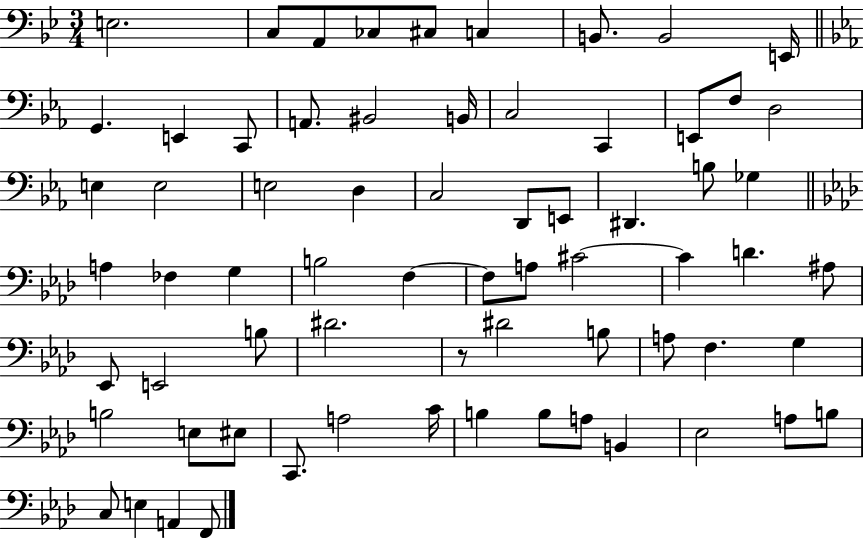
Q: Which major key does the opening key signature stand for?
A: Bb major